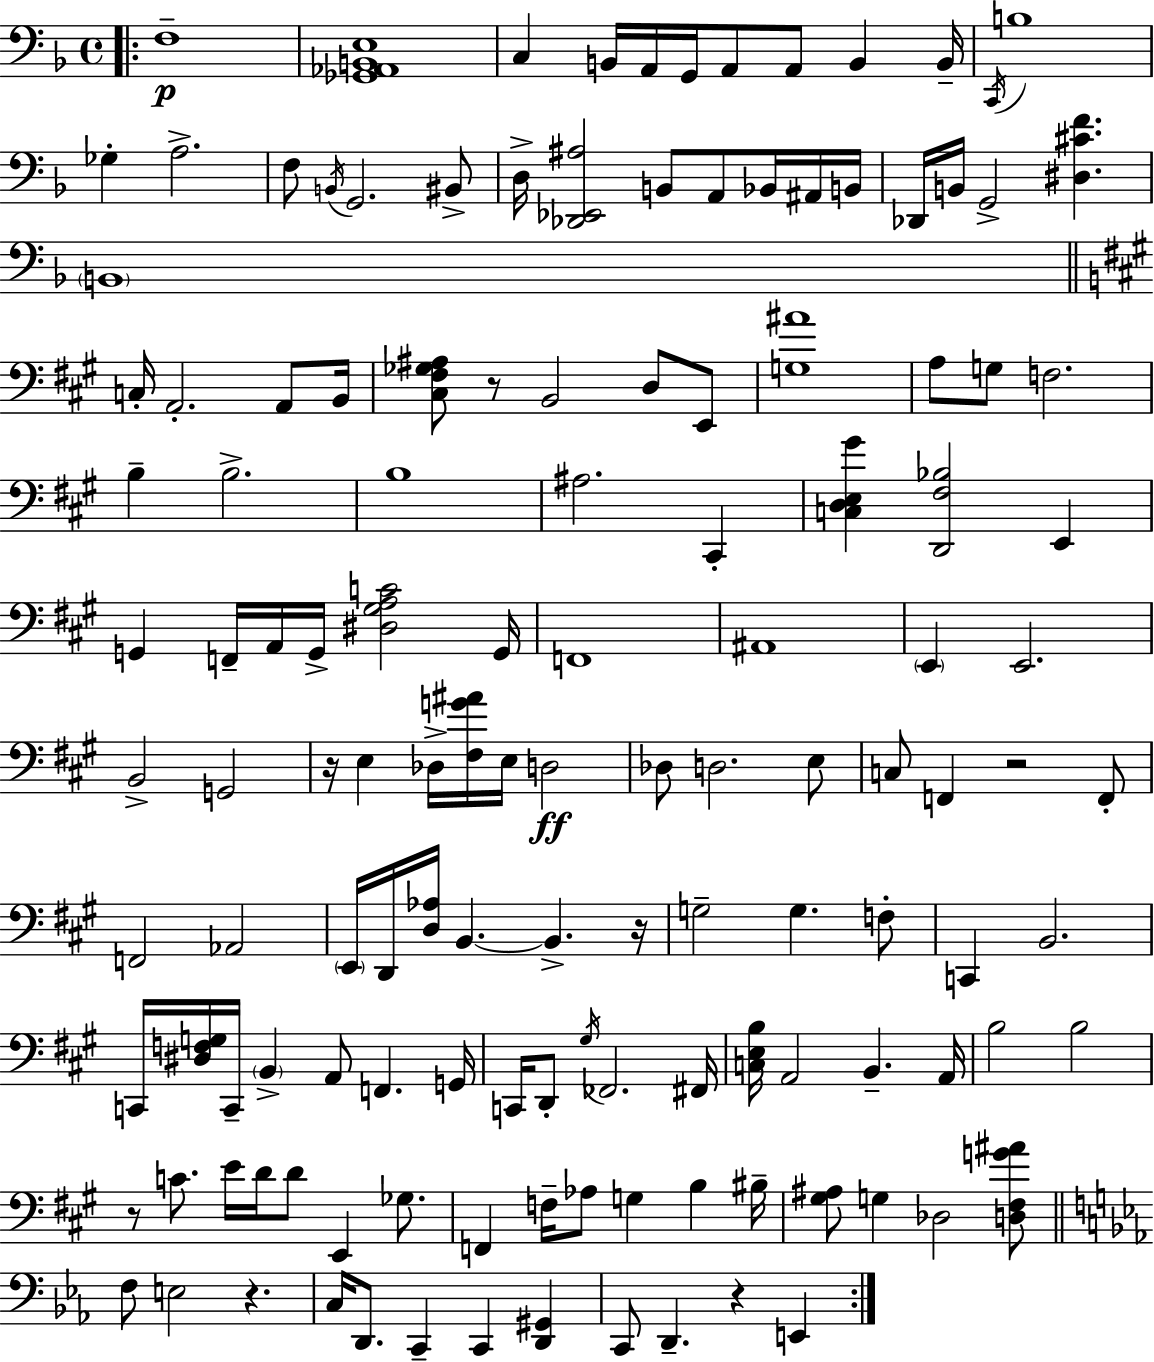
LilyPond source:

{
  \clef bass
  \time 4/4
  \defaultTimeSignature
  \key d \minor
  \repeat volta 2 { \bar ".|:" f1--\p | <ges, aes, b, e>1 | c4 b,16 a,16 g,16 a,8 a,8 b,4 b,16-- | \acciaccatura { c,16 } b1 | \break ges4-. a2.-> | f8 \acciaccatura { b,16 } g,2. bis,8-> | d16-> <des, ees, ais>2 b,8 a,8 bes,16 ais,16 b,16 | des,16 b,16 g,2-> <dis cis' f'>4. | \break \parenthesize b,1 | \bar "||" \break \key a \major c16-. a,2.-. a,8 b,16 | <cis fis ges ais>8 r8 b,2 d8 e,8 | <g ais'>1 | a8 g8 f2. | \break b4-- b2.-> | b1 | ais2. cis,4-. | <c d e gis'>4 <d, fis bes>2 e,4 | \break g,4 f,16-- a,16 g,16-> <dis gis a c'>2 g,16 | f,1 | ais,1 | \parenthesize e,4 e,2. | \break b,2-> g,2 | r16 e4 des16-> <fis g' ais'>16 e16 d2\ff | des8 d2. e8 | c8 f,4 r2 f,8-. | \break f,2 aes,2 | \parenthesize e,16 d,16 <d aes>16 b,4.~ b,4.-> r16 | g2-- g4. f8-. | c,4 b,2. | \break c,16 <dis f g>16 c,16-- \parenthesize b,4-> a,8 f,4. g,16 | c,16 d,8-. \acciaccatura { gis16 } fes,2. fis,16 | <c e b>16 a,2 b,4.-- a,16 | b2 b2 | \break r8 c'8. e'16 d'16 d'8 e,4 ges8. | f,4 f16-- aes8 g4 b4 bis16-- | <gis ais>8 g4 des2 <d fis g' ais'>8 | \bar "||" \break \key c \minor f8 e2 r4. | c16 d,8. c,4-- c,4 <d, gis,>4 | c,8 d,4.-- r4 e,4 | }
}